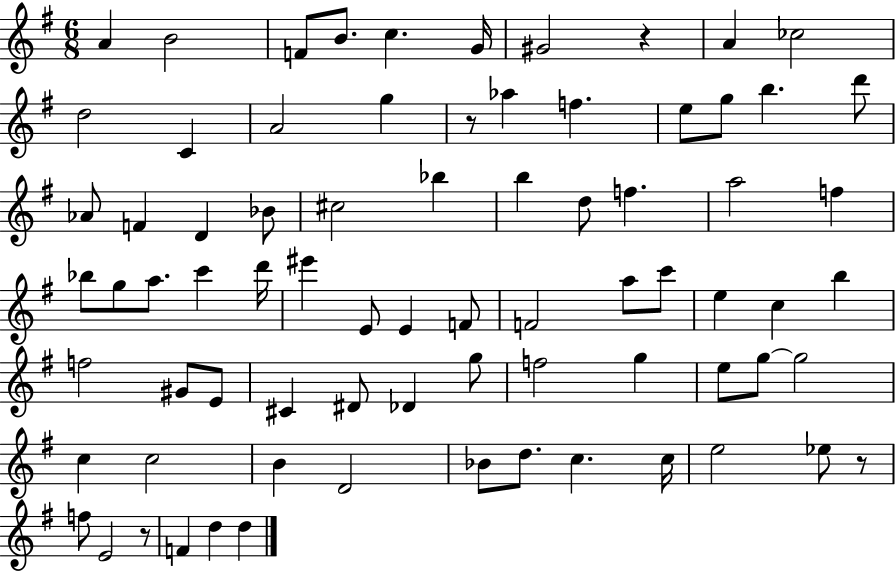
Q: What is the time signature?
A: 6/8